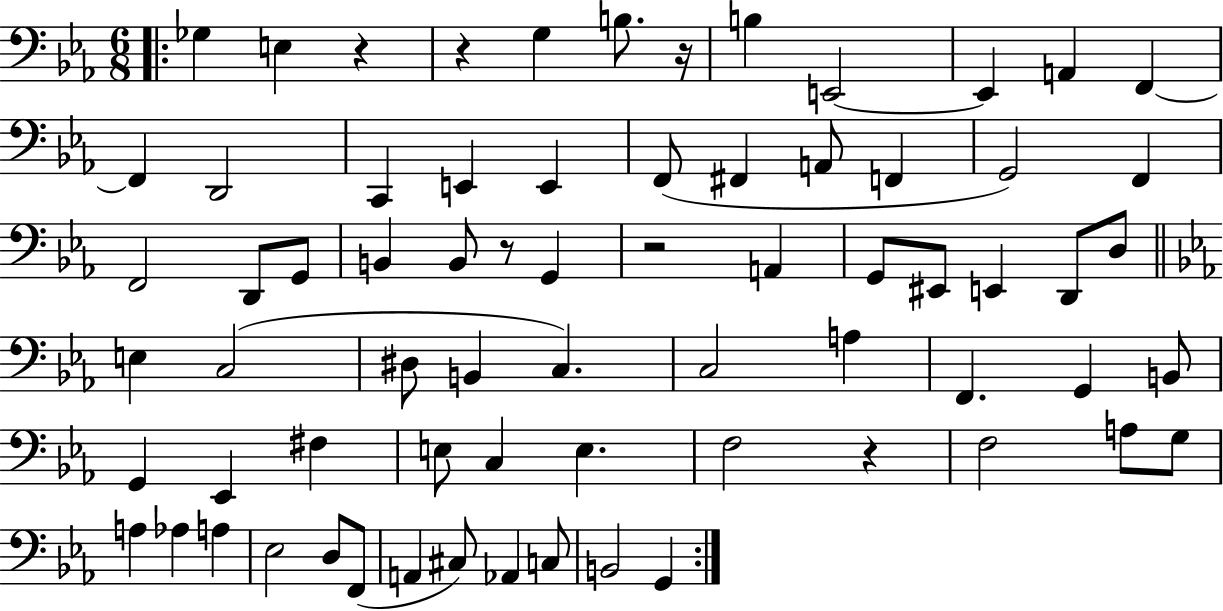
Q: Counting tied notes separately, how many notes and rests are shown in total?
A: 70